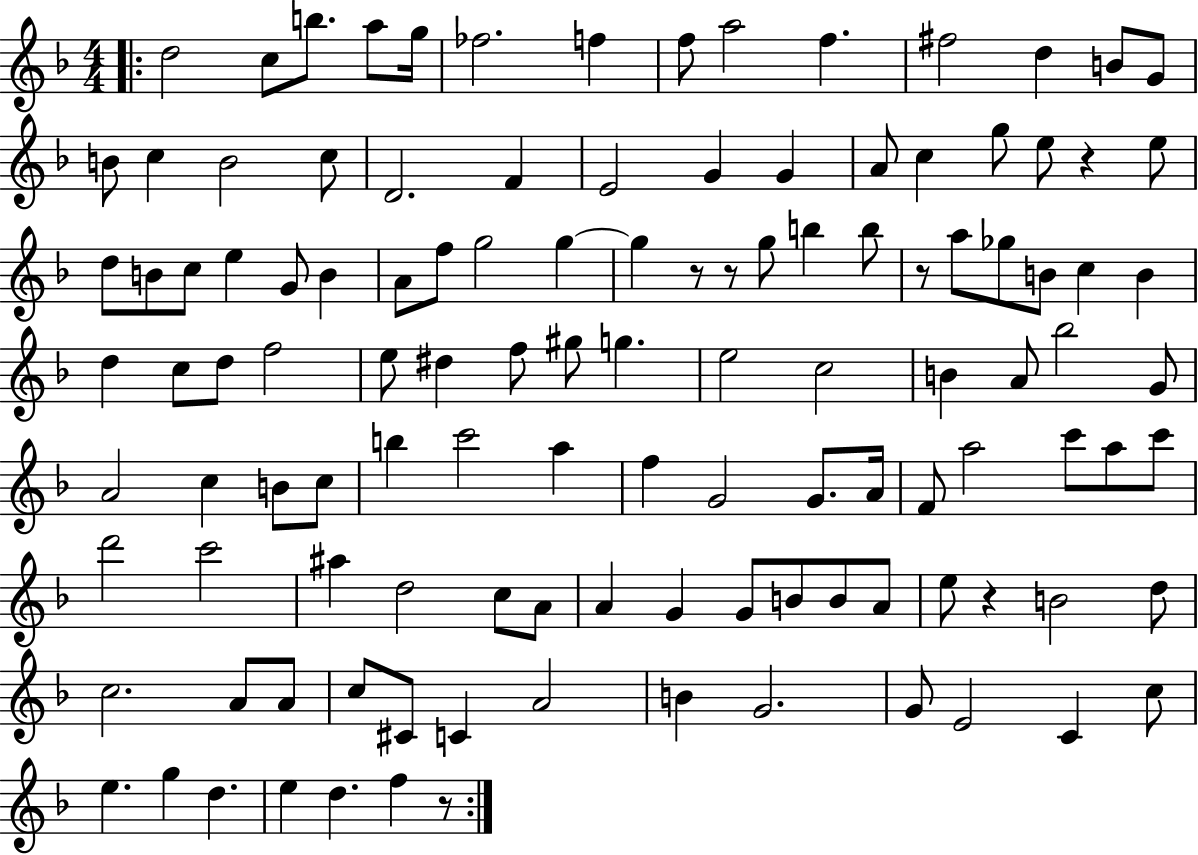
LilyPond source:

{
  \clef treble
  \numericTimeSignature
  \time 4/4
  \key f \major
  \repeat volta 2 { \bar ".|:" d''2 c''8 b''8. a''8 g''16 | fes''2. f''4 | f''8 a''2 f''4. | fis''2 d''4 b'8 g'8 | \break b'8 c''4 b'2 c''8 | d'2. f'4 | e'2 g'4 g'4 | a'8 c''4 g''8 e''8 r4 e''8 | \break d''8 b'8 c''8 e''4 g'8 b'4 | a'8 f''8 g''2 g''4~ | g''4 r8 r8 g''8 b''4 b''8 | r8 a''8 ges''8 b'8 c''4 b'4 | \break d''4 c''8 d''8 f''2 | e''8 dis''4 f''8 gis''8 g''4. | e''2 c''2 | b'4 a'8 bes''2 g'8 | \break a'2 c''4 b'8 c''8 | b''4 c'''2 a''4 | f''4 g'2 g'8. a'16 | f'8 a''2 c'''8 a''8 c'''8 | \break d'''2 c'''2 | ais''4 d''2 c''8 a'8 | a'4 g'4 g'8 b'8 b'8 a'8 | e''8 r4 b'2 d''8 | \break c''2. a'8 a'8 | c''8 cis'8 c'4 a'2 | b'4 g'2. | g'8 e'2 c'4 c''8 | \break e''4. g''4 d''4. | e''4 d''4. f''4 r8 | }
}